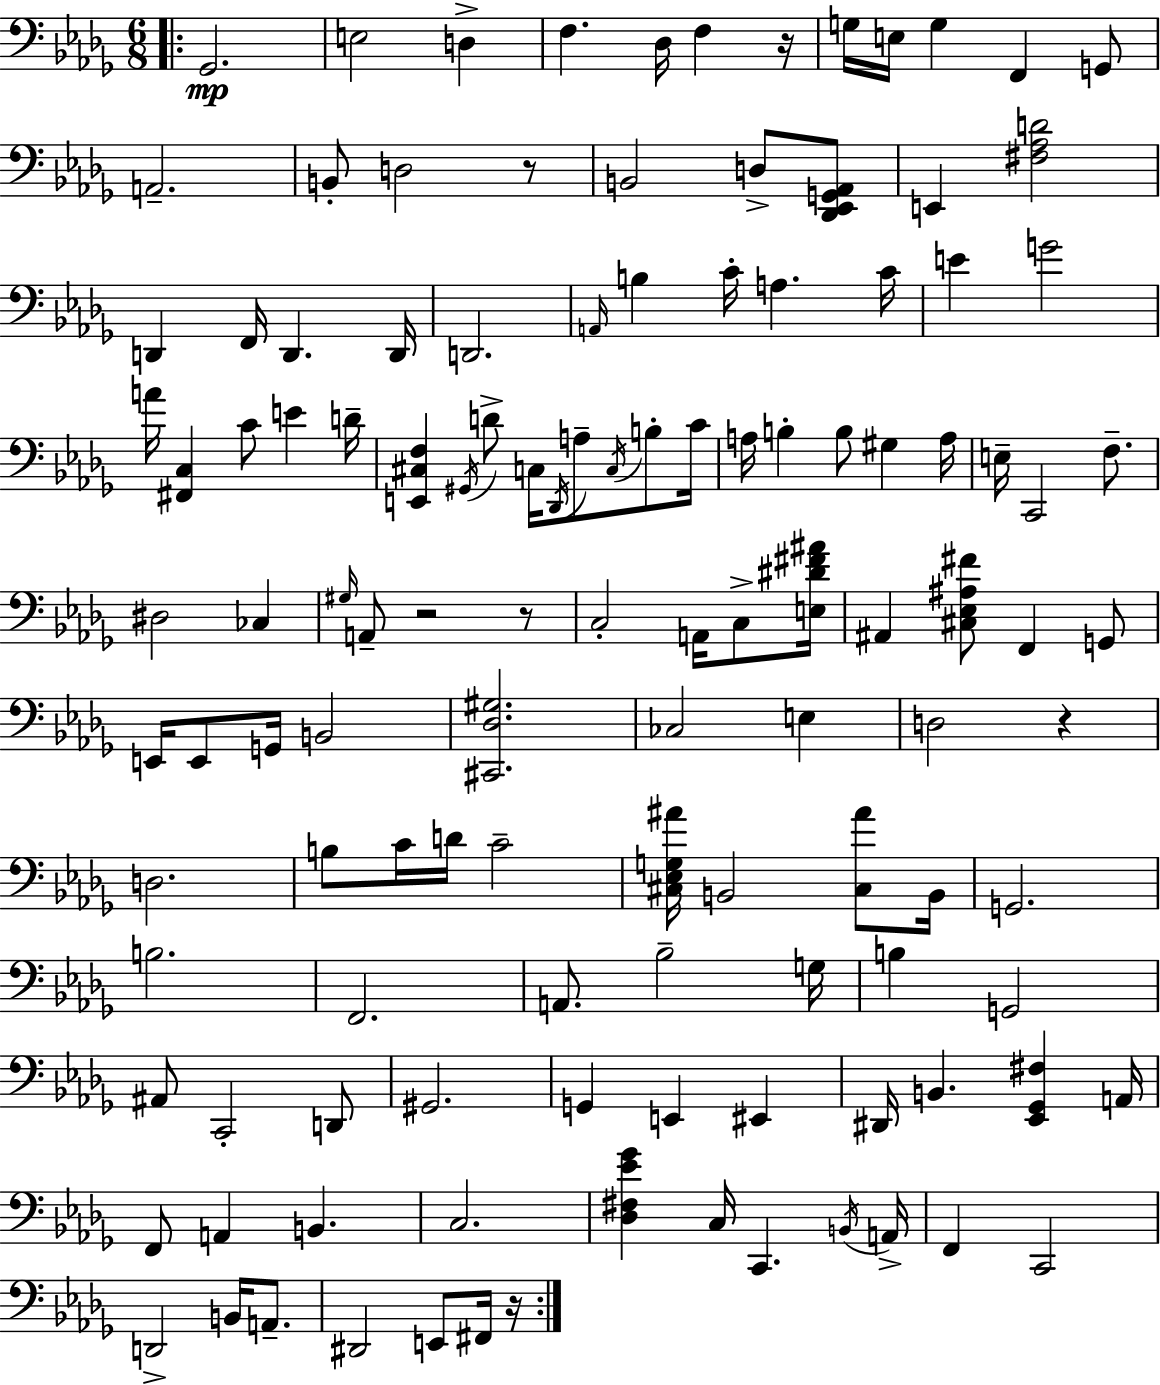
X:1
T:
M:6/8
L:1/8
K:Bbm clef=bass
|: !mp!G,,6 | =E,4 !accent!=D,2 | F,3 D,/2 F,2 z/2 | =G,/2 =E,/2 =G,2 F,,2 =G,, |
!tenuto!=A,,6 | .=B,, =D,4 z | =B,,4 !accent!=D, [_D,,E,,=G,,A,,] | =E,,2 [^F,A,=D]4 |
=D,,2 F,,/2 =D,,3 =D,,/2 | =D,,6 | {=A,,/2} =B,2 .C/2 =A,3 C/2 | =E2 =G4 |
=A/2 [^F,,C,]2 C =E2 !tenuto!=D/2 | [=E,,^C,F,]2 {/^G,,/2} !accent!=D =C,/2 {/_D,,/2} !tenuto!=A, {/=C,/2} .=B, =C/2 | =A,/2 .=B,2 =B, ^G,2 =A,/2 | !tenuto!=E,/2 C,,4 !tenuto!F,3/2 |
^D,4 _C,2 | {^G,/2} !tenuto!=A,, z4 z | .C,4 =A,,/2 !accent!C, [=E,^D^F^A]/2 | ^A,,2 [^C,E,^A,^F] =F,,2 =G,, |
=E,,/2 =E,, =G,,/2 =B,,4 | [^C,,D,^G,]6 | _C,4 =E,2 | =D,4 z2 |
=D,6 | =B, C/2 =D/2 !tenuto!C4 | [^C,E,=G,^A]/2 =B,,4 [^C,^A] =B,,/2 | =G,,6 |
=B,6 | F,,6 | =A,,3/2 !tenuto!B,4 =G,/2 | =B,2 =G,,4 |
^A,, .C,,4 =D,, | ^G,,6 | =G,,2 =E,,2 ^E,,2 | ^D,,/2 =B,,3 [E,,G,,^F,]2 =A,,/2 |
F,, =A,,2 =B,,3 | C,6 | [D,^F,EG]2 C,/2 C,,3 {/=B,,/2} !accent!=A,,/2 | F,,2 C,,4 |
!accent!=D,,4 =B,,/2 !tenuto!=A,,3/2 | ^D,,4 =E,, ^F,,/2 z/2 :|